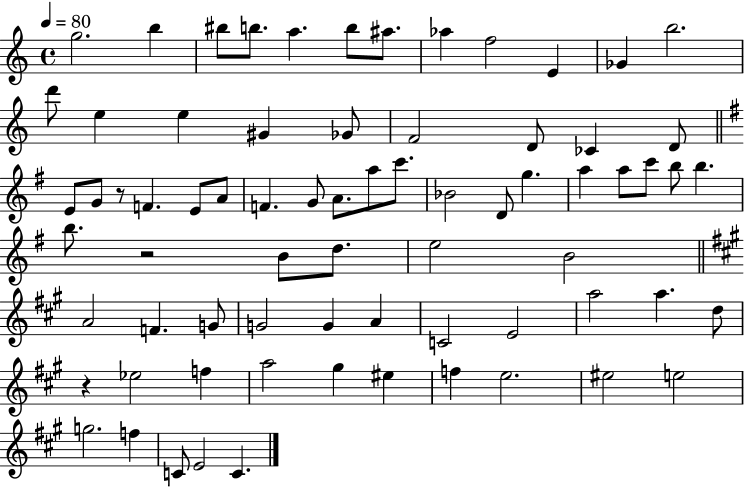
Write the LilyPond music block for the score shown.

{
  \clef treble
  \time 4/4
  \defaultTimeSignature
  \key c \major
  \tempo 4 = 80
  g''2. b''4 | bis''8 b''8. a''4. b''8 ais''8. | aes''4 f''2 e'4 | ges'4 b''2. | \break d'''8 e''4 e''4 gis'4 ges'8 | f'2 d'8 ces'4 d'8 | \bar "||" \break \key g \major e'8 g'8 r8 f'4. e'8 a'8 | f'4. g'8 a'8. a''8 c'''8. | bes'2 d'8 g''4. | a''4 a''8 c'''8 b''8 b''4. | \break b''8. r2 b'8 d''8. | e''2 b'2 | \bar "||" \break \key a \major a'2 f'4. g'8 | g'2 g'4 a'4 | c'2 e'2 | a''2 a''4. d''8 | \break r4 ees''2 f''4 | a''2 gis''4 eis''4 | f''4 e''2. | eis''2 e''2 | \break g''2. f''4 | c'8 e'2 c'4. | \bar "|."
}